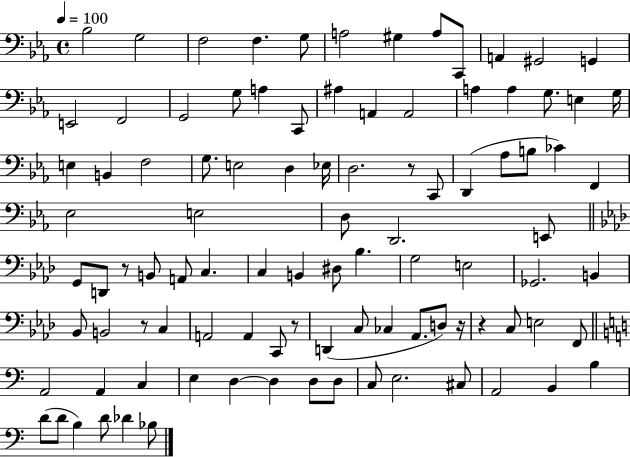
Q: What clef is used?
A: bass